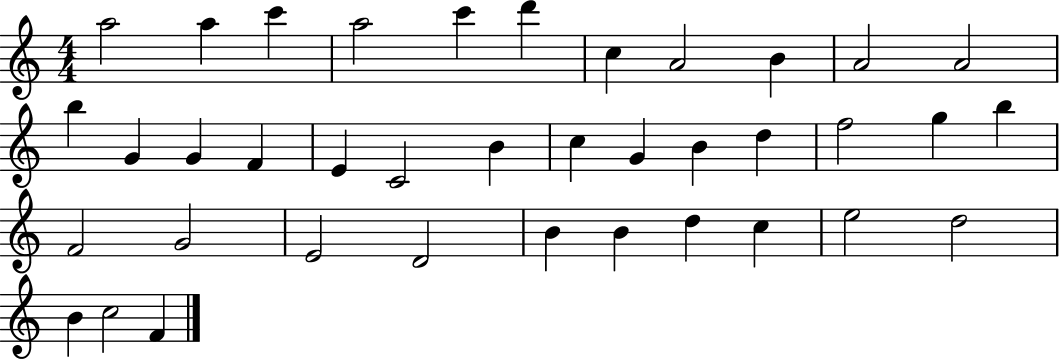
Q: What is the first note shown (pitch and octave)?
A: A5